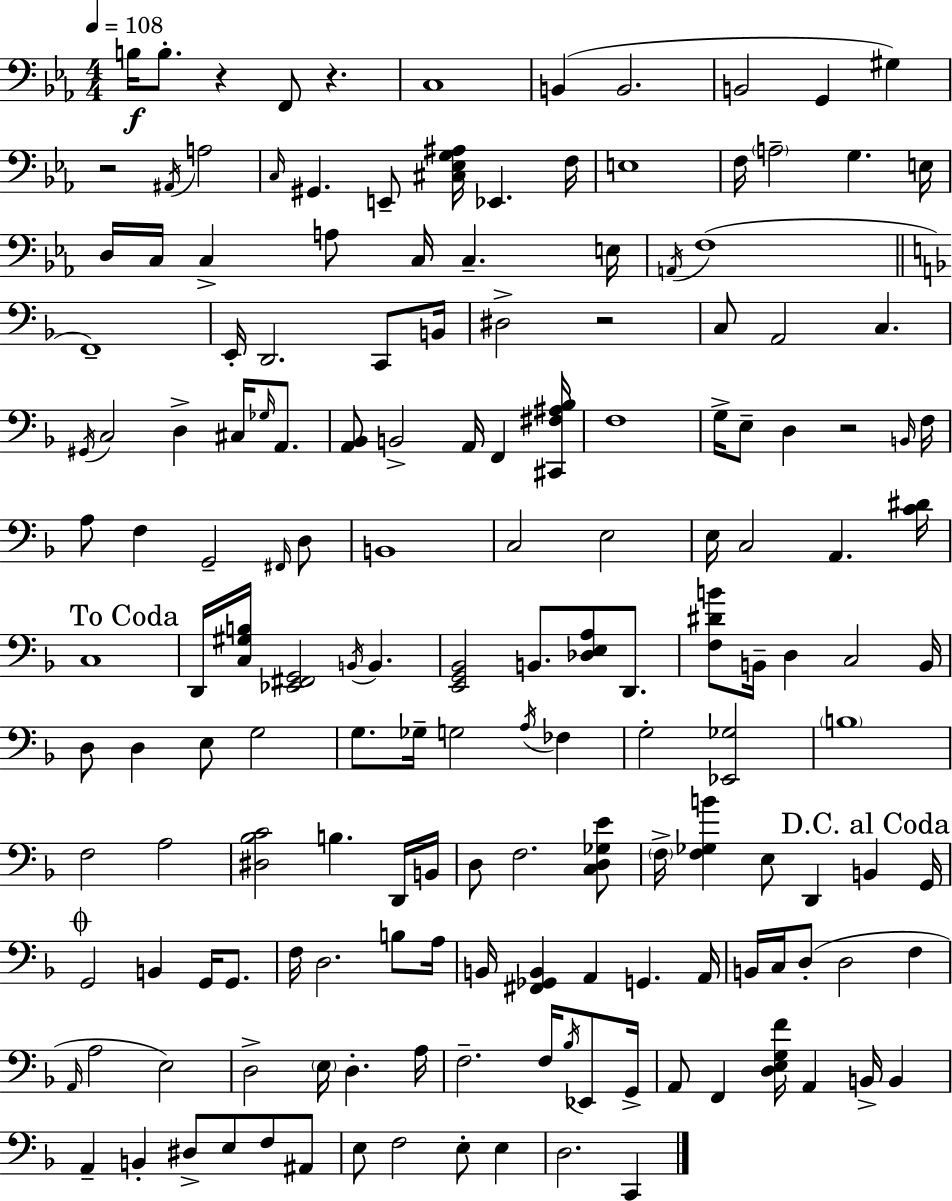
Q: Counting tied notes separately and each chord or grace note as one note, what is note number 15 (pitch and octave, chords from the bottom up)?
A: [C#3,Eb3,G3,A#3]